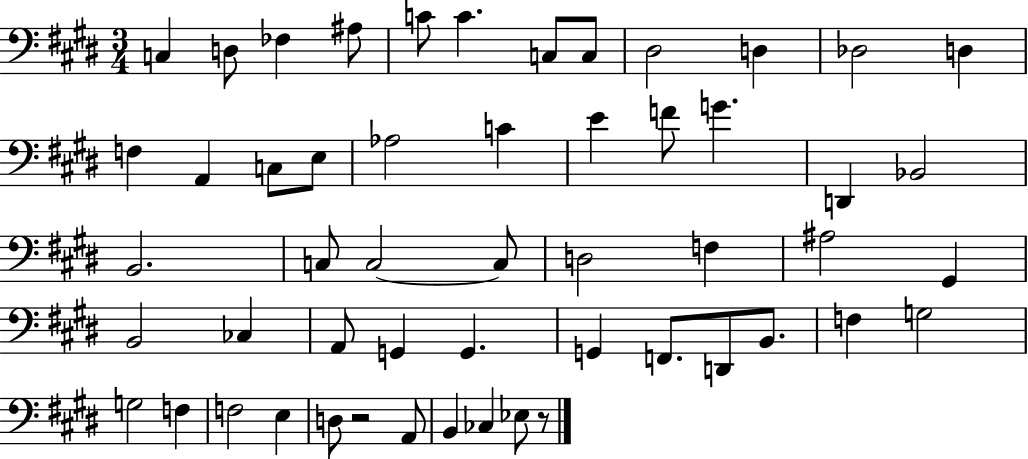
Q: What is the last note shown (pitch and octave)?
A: Eb3